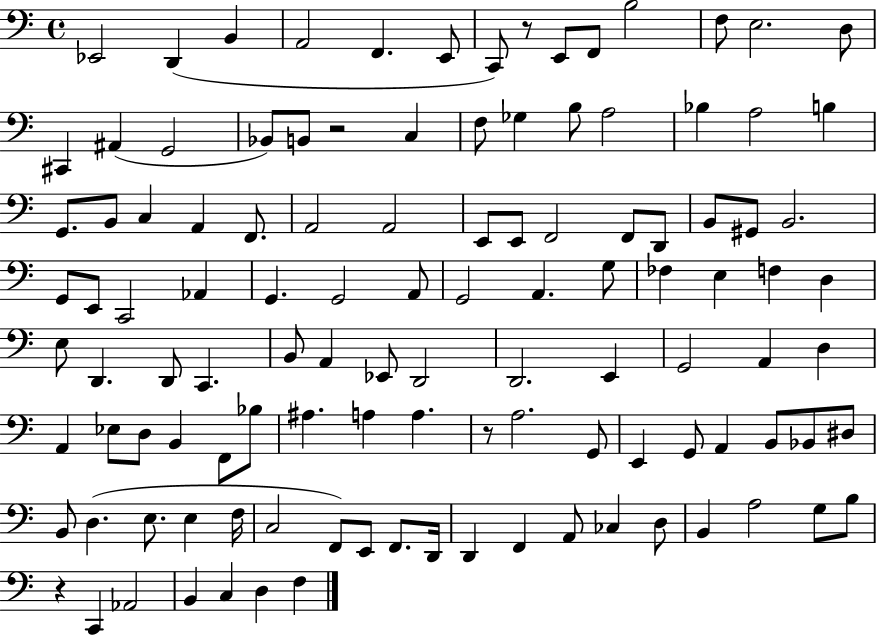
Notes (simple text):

Eb2/h D2/q B2/q A2/h F2/q. E2/e C2/e R/e E2/e F2/e B3/h F3/e E3/h. D3/e C#2/q A#2/q G2/h Bb2/e B2/e R/h C3/q F3/e Gb3/q B3/e A3/h Bb3/q A3/h B3/q G2/e. B2/e C3/q A2/q F2/e. A2/h A2/h E2/e E2/e F2/h F2/e D2/e B2/e G#2/e B2/h. G2/e E2/e C2/h Ab2/q G2/q. G2/h A2/e G2/h A2/q. G3/e Fb3/q E3/q F3/q D3/q E3/e D2/q. D2/e C2/q. B2/e A2/q Eb2/e D2/h D2/h. E2/q G2/h A2/q D3/q A2/q Eb3/e D3/e B2/q F2/e Bb3/e A#3/q. A3/q A3/q. R/e A3/h. G2/e E2/q G2/e A2/q B2/e Bb2/e D#3/e B2/e D3/q. E3/e. E3/q F3/s C3/h F2/e E2/e F2/e. D2/s D2/q F2/q A2/e Cb3/q D3/e B2/q A3/h G3/e B3/e R/q C2/q Ab2/h B2/q C3/q D3/q F3/q